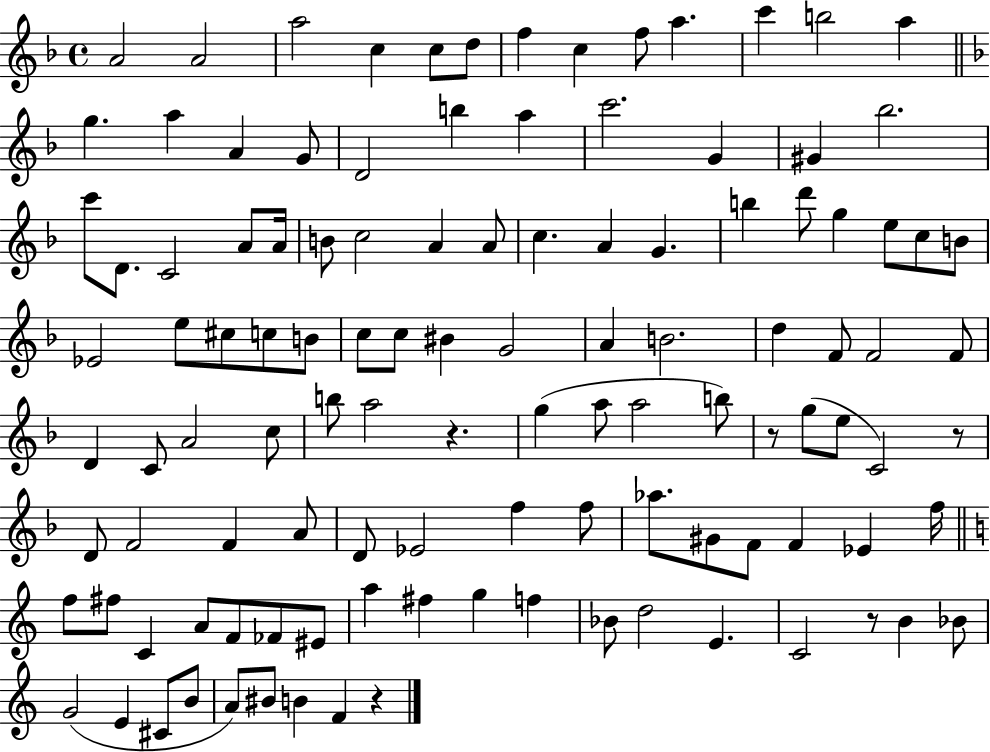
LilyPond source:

{
  \clef treble
  \time 4/4
  \defaultTimeSignature
  \key f \major
  a'2 a'2 | a''2 c''4 c''8 d''8 | f''4 c''4 f''8 a''4. | c'''4 b''2 a''4 | \break \bar "||" \break \key d \minor g''4. a''4 a'4 g'8 | d'2 b''4 a''4 | c'''2. g'4 | gis'4 bes''2. | \break c'''8 d'8. c'2 a'8 a'16 | b'8 c''2 a'4 a'8 | c''4. a'4 g'4. | b''4 d'''8 g''4 e''8 c''8 b'8 | \break ees'2 e''8 cis''8 c''8 b'8 | c''8 c''8 bis'4 g'2 | a'4 b'2. | d''4 f'8 f'2 f'8 | \break d'4 c'8 a'2 c''8 | b''8 a''2 r4. | g''4( a''8 a''2 b''8) | r8 g''8( e''8 c'2) r8 | \break d'8 f'2 f'4 a'8 | d'8 ees'2 f''4 f''8 | aes''8. gis'8 f'8 f'4 ees'4 f''16 | \bar "||" \break \key c \major f''8 fis''8 c'4 a'8 f'8 fes'8 eis'8 | a''4 fis''4 g''4 f''4 | bes'8 d''2 e'4. | c'2 r8 b'4 bes'8 | \break g'2( e'4 cis'8 b'8 | a'8) bis'8 b'4 f'4 r4 | \bar "|."
}